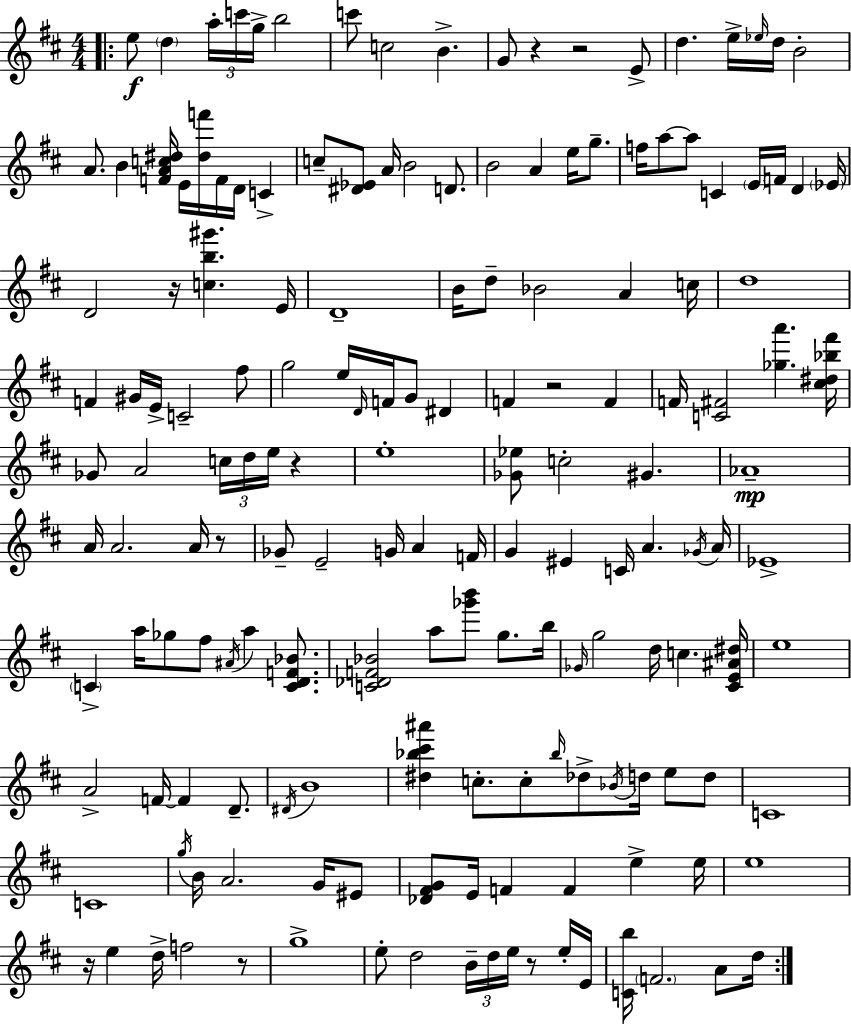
E5/e D5/q 3(A5/s C6/s G5/s) B5/h C6/e C5/h B4/q. G4/e R/q R/h E4/e D5/q. E5/s {Eb5/s} D5/s B4/h A4/e. B4/q [F4,A4,C5,D#5]/s E4/s [D#5,F6]/s F4/s D4/s C4/q C5/e [D#4,Eb4]/e A4/s B4/h D4/e. B4/h A4/q E5/s G5/e. F5/s A5/e A5/e C4/q E4/s F4/s D4/q Eb4/s D4/h R/s [C5,B5,G#6]/q. E4/s D4/w B4/s D5/e Bb4/h A4/q C5/s D5/w F4/q G#4/s E4/s C4/h F#5/e G5/h E5/s {D4/s} F4/s G4/e D#4/q F4/q R/h F4/q F4/s [C4,F#4]/h [Gb5,A6]/q. [C#5,D#5,Bb5,F#6]/s Gb4/e A4/h 3(C5/s D5/s E5/s) R/q E5/w [Gb4,Eb5]/e C5/h G#4/q. Ab4/w A4/s A4/h. A4/s R/e Gb4/e E4/h G4/s A4/q F4/s G4/q E#4/q C4/s A4/q. {Gb4/s} A4/s Eb4/w C4/q A5/s Gb5/e F#5/e {A#4/s} A5/q [C4,D4,F4,Bb4]/e. [C4,Db4,F4,Bb4]/h A5/e [Gb6,B6]/e G5/e. B5/s {Gb4/s} G5/h D5/s C5/q. [C#4,E4,A#4,D#5]/s E5/w A4/h F4/s F4/q D4/e. {D#4/s} B4/w [D#5,Bb5,C#6,A#6]/q C5/e. C5/e {Bb5/s} Db5/e {Bb4/s} D5/s E5/e D5/e C4/w C4/w {G5/s} B4/s A4/h. G4/s E#4/e [Db4,F#4,G4]/e E4/s F4/q F4/q E5/q E5/s E5/w R/s E5/q D5/s F5/h R/e G5/w E5/e D5/h 3(B4/s D5/s E5/s) R/e E5/s E4/s [C4,B5]/s F4/h. A4/e D5/s